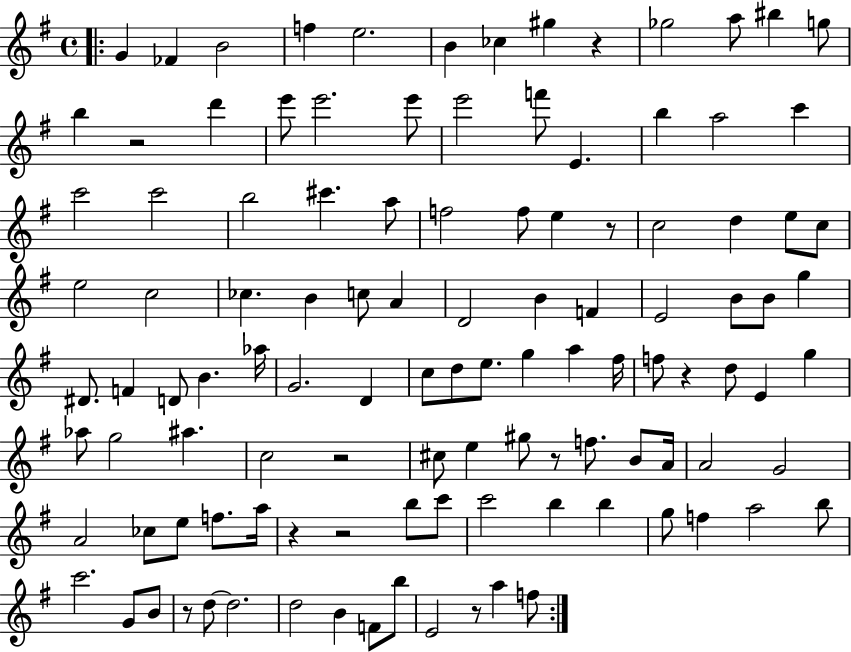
X:1
T:
M:C
L:1/8
K:G
|: G2 _F2 B4 | =f2 e6 | B2 _c2 ^g2 z2 | _g4 a ^b2 =g |
b2 z4 d'2 | e' e'6 e' | e'4 =f' E3 | b2 a4 c'2 |
c'4 c'4 | b4 ^c'3 a | =f4 =f e2 z | c4 d2 e c |
e4 c4 | _c3 B2 =c A2 | D4 B2 =F2 | E4 B B g2 |
^D3/2 =F2 =D B3 _a/2 | G6 D2 | c d e3/2 g2 a2 f/2 | =f z2 d E2 g2 |
_a g4 ^a3 | c4 z4 | ^c e2 ^g z =f3/2 B A/2 | A4 G4 |
A4 _c e =f3/2 a/2 | z2 z4 b c' | c'4 b2 b2 | g =f2 a4 b |
c'6 G B | z d- d6 | d4 B2 =F b | E4 z a2 =f :|